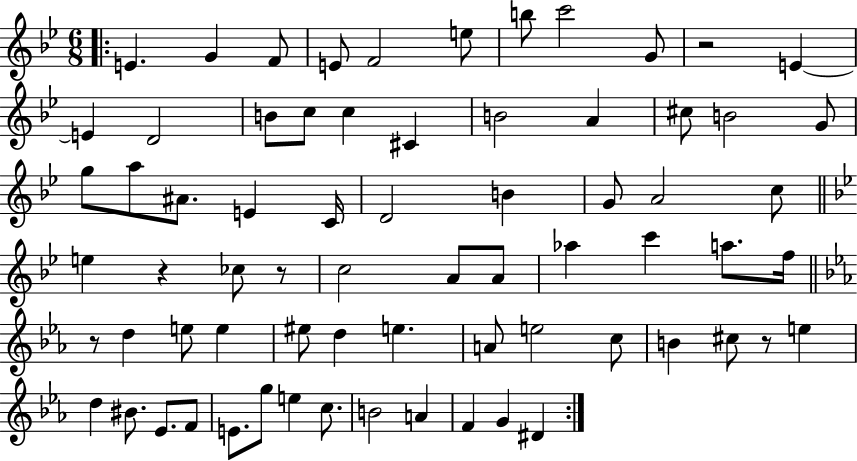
E4/q. G4/q F4/e E4/e F4/h E5/e B5/e C6/h G4/e R/h E4/q E4/q D4/h B4/e C5/e C5/q C#4/q B4/h A4/q C#5/e B4/h G4/e G5/e A5/e A#4/e. E4/q C4/s D4/h B4/q G4/e A4/h C5/e E5/q R/q Cb5/e R/e C5/h A4/e A4/e Ab5/q C6/q A5/e. F5/s R/e D5/q E5/e E5/q E#5/e D5/q E5/q. A4/e E5/h C5/e B4/q C#5/e R/e E5/q D5/q B#4/e. Eb4/e. F4/e E4/e. G5/e E5/q C5/e. B4/h A4/q F4/q G4/q D#4/q